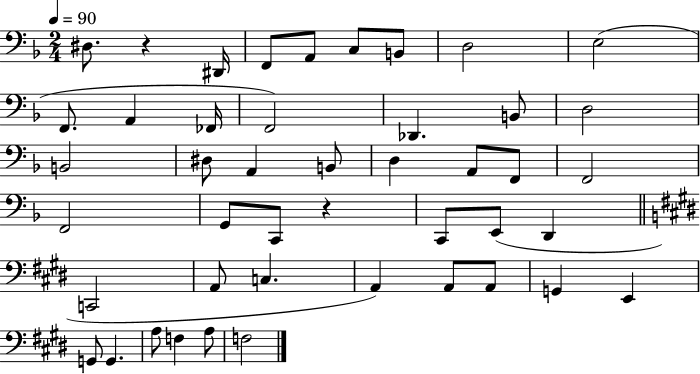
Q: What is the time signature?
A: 2/4